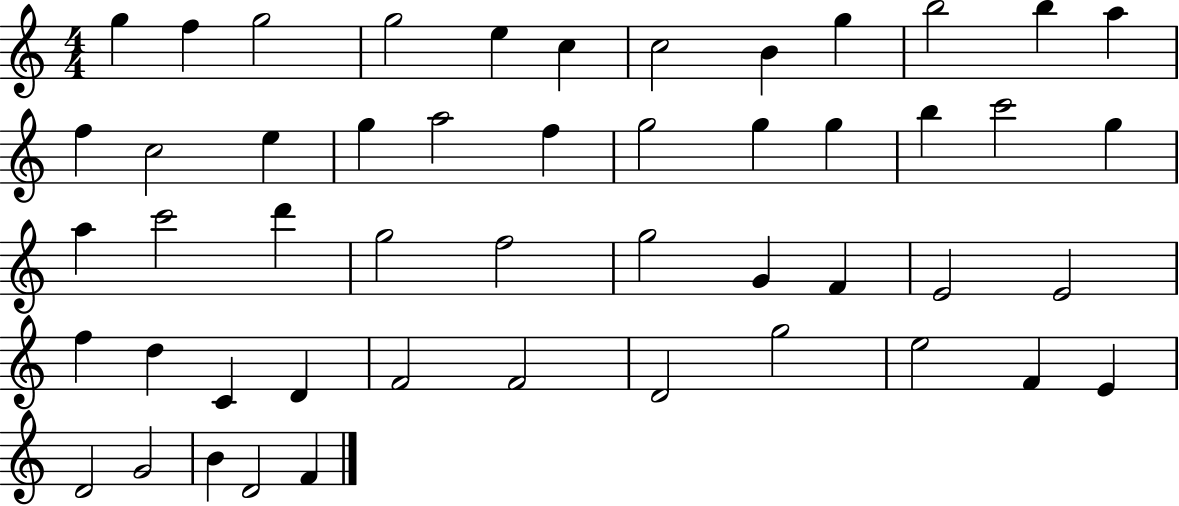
{
  \clef treble
  \numericTimeSignature
  \time 4/4
  \key c \major
  g''4 f''4 g''2 | g''2 e''4 c''4 | c''2 b'4 g''4 | b''2 b''4 a''4 | \break f''4 c''2 e''4 | g''4 a''2 f''4 | g''2 g''4 g''4 | b''4 c'''2 g''4 | \break a''4 c'''2 d'''4 | g''2 f''2 | g''2 g'4 f'4 | e'2 e'2 | \break f''4 d''4 c'4 d'4 | f'2 f'2 | d'2 g''2 | e''2 f'4 e'4 | \break d'2 g'2 | b'4 d'2 f'4 | \bar "|."
}